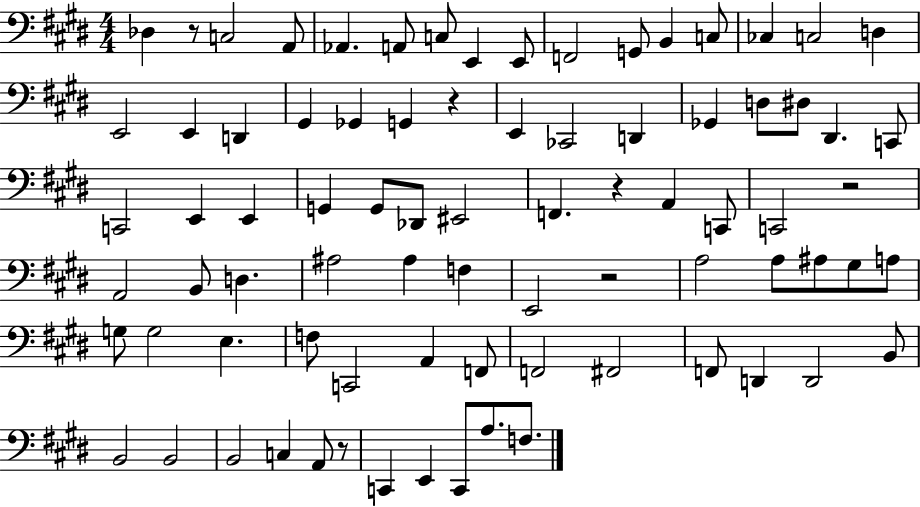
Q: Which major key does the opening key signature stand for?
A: E major